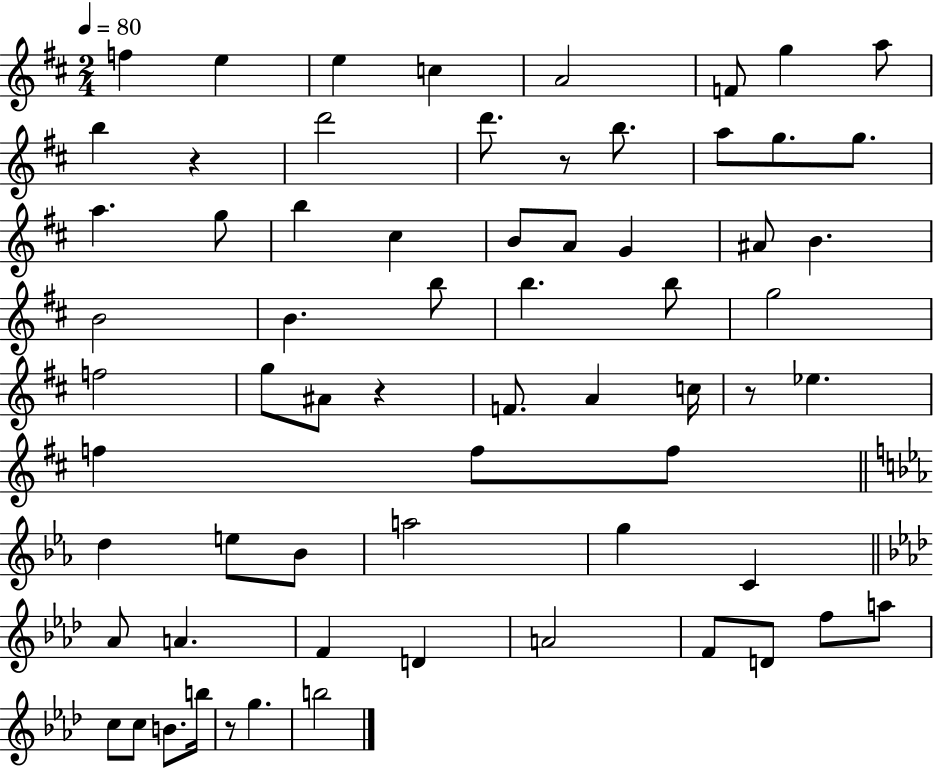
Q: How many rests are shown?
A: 5